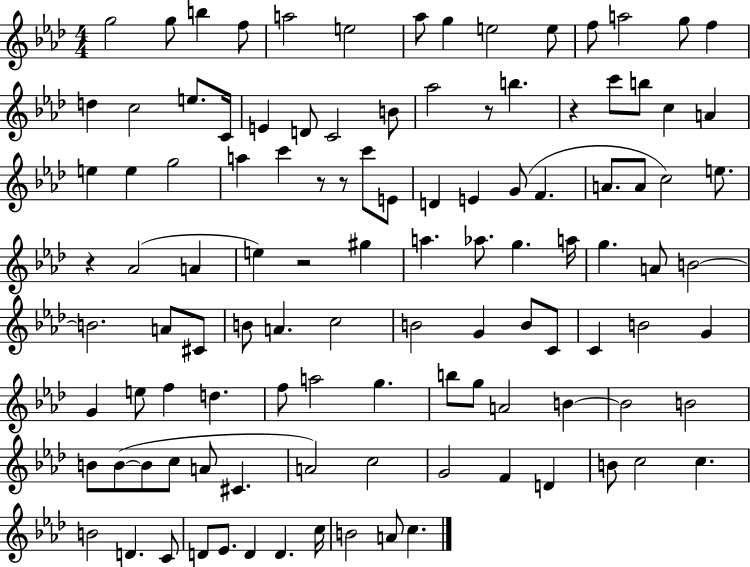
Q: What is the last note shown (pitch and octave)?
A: C5